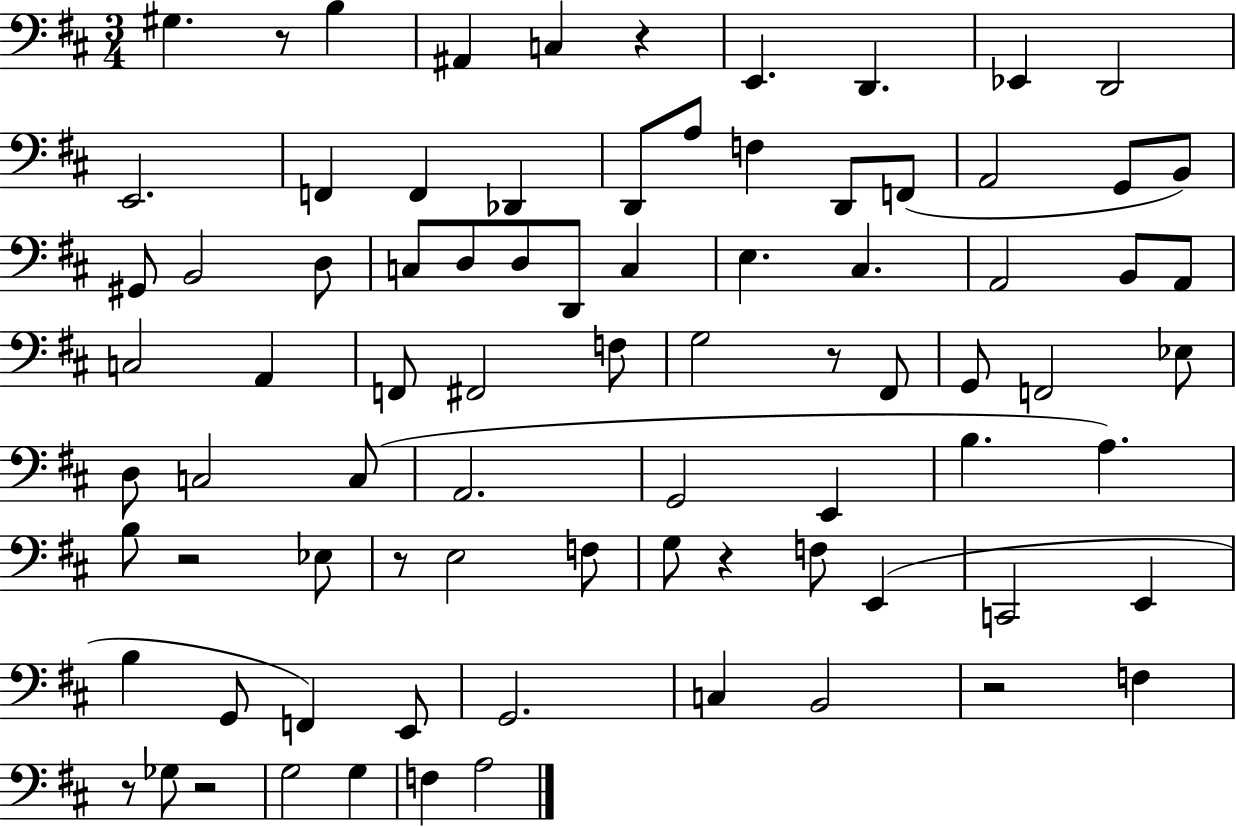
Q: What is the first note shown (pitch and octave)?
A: G#3